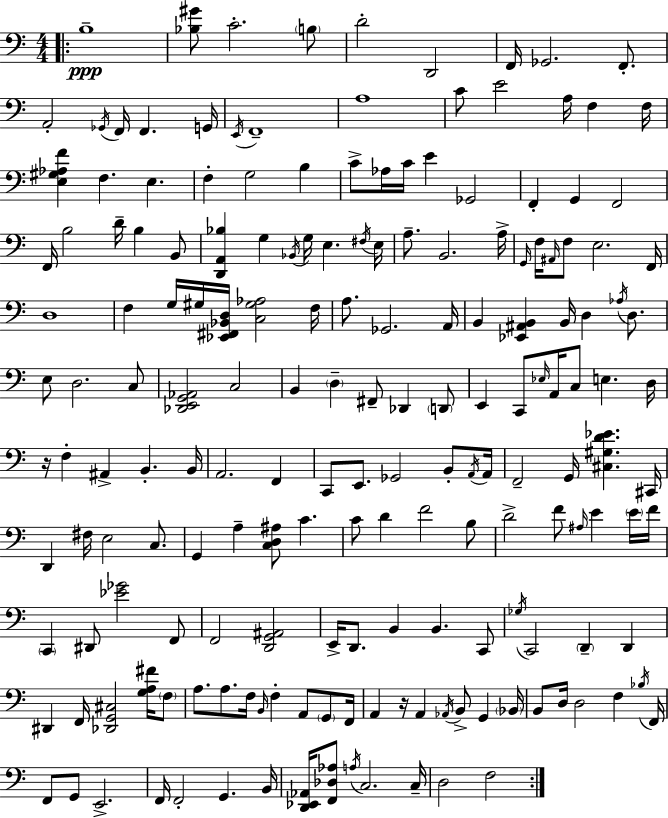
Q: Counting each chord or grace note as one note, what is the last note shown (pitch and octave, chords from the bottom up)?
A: F3